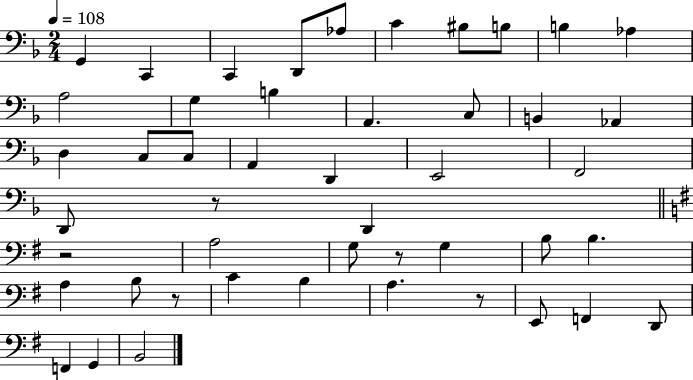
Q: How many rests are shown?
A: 5